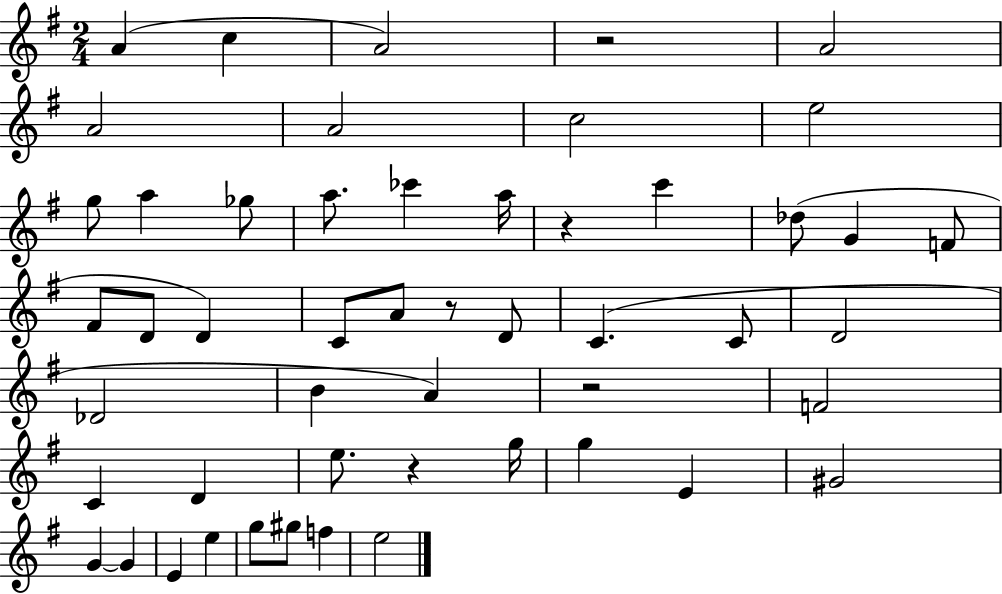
{
  \clef treble
  \numericTimeSignature
  \time 2/4
  \key g \major
  a'4( c''4 | a'2) | r2 | a'2 | \break a'2 | a'2 | c''2 | e''2 | \break g''8 a''4 ges''8 | a''8. ces'''4 a''16 | r4 c'''4 | des''8( g'4 f'8 | \break fis'8 d'8 d'4) | c'8 a'8 r8 d'8 | c'4.( c'8 | d'2 | \break des'2 | b'4 a'4) | r2 | f'2 | \break c'4 d'4 | e''8. r4 g''16 | g''4 e'4 | gis'2 | \break g'4~ g'4 | e'4 e''4 | g''8 gis''8 f''4 | e''2 | \break \bar "|."
}